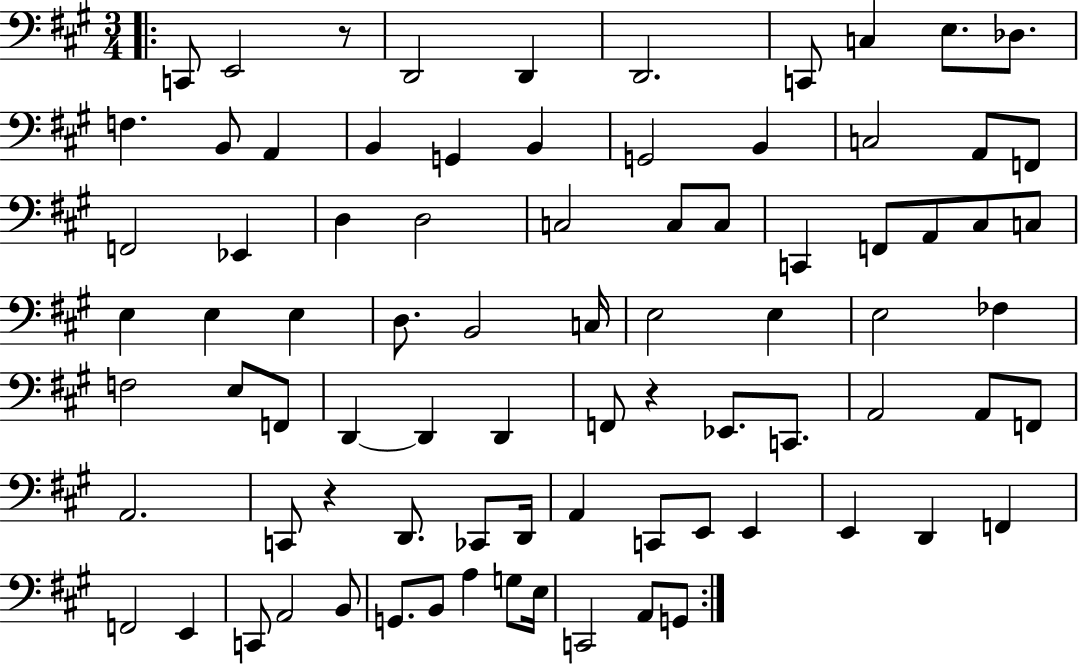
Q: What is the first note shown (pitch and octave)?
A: C2